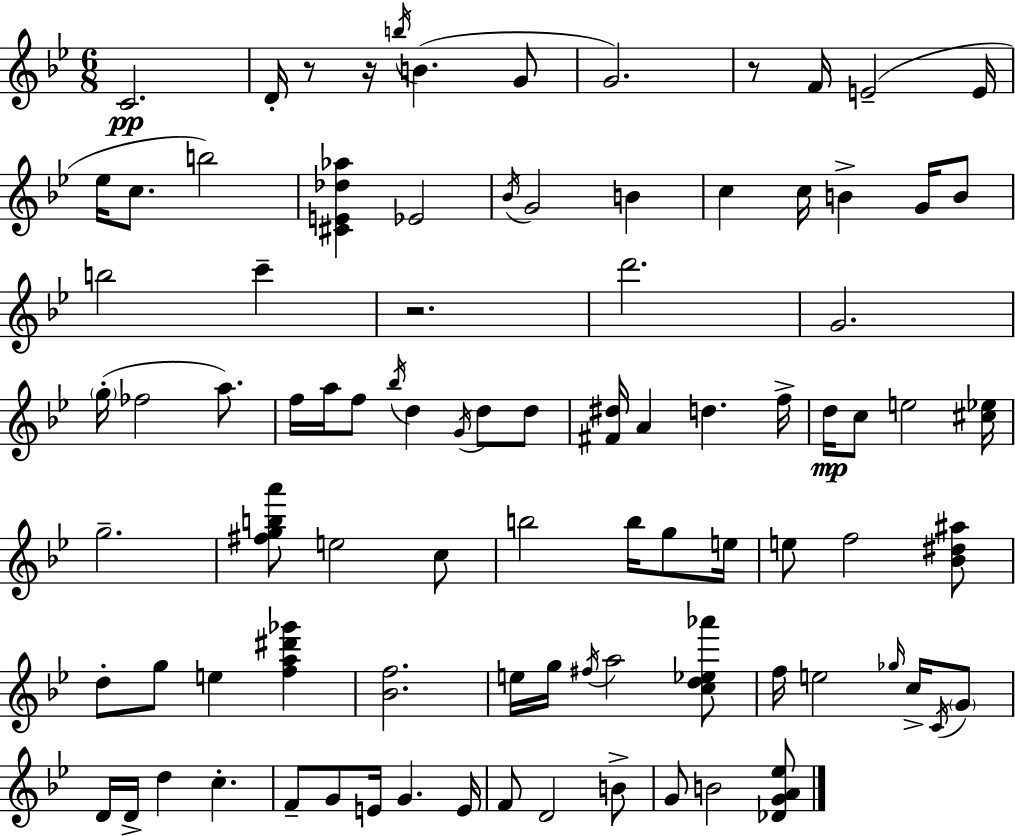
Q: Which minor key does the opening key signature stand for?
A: G minor